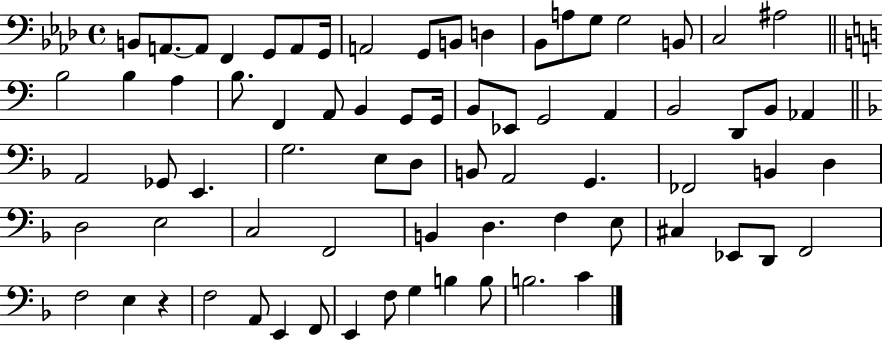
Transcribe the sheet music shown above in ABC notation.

X:1
T:
M:C
L:1/8
K:Ab clef=bass
=B,, =A,,3/2- =A,, F,,2 G,, =A,, G,,/2 | =A,,4 G,, =B,, =D,2 | B,, =A, G, G,4 =B,, | C,4 ^A,4 ||
K:C clef=bass
B,4 B,2 A,2 | B,3/2 F,,2 A,, B,,2 G,, G,,/2 | B,, _E,, G,,4 A,,2 | B,,4 D,, B,, _A,,2 ||
K:F clef=bass
A,,4 _G,, E,,3 | G,6 E, D, | =B,, A,,4 G,,3 | _F,,4 =B,,2 D,2 |
D,4 E,4 | C,4 F,,4 | =B,,2 D,3 F,2 E, | ^C,2 _E,, D,, F,,4 |
F,4 E,2 z2 | F,4 A,, E,,2 F,, | E,,2 F, G,2 =B,2 =B, | =B,6 C2 |]